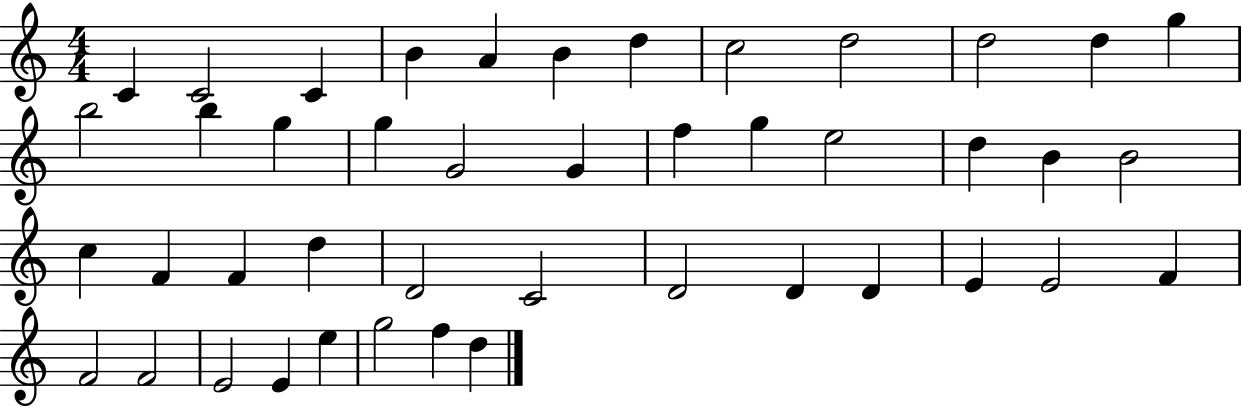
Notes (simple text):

C4/q C4/h C4/q B4/q A4/q B4/q D5/q C5/h D5/h D5/h D5/q G5/q B5/h B5/q G5/q G5/q G4/h G4/q F5/q G5/q E5/h D5/q B4/q B4/h C5/q F4/q F4/q D5/q D4/h C4/h D4/h D4/q D4/q E4/q E4/h F4/q F4/h F4/h E4/h E4/q E5/q G5/h F5/q D5/q